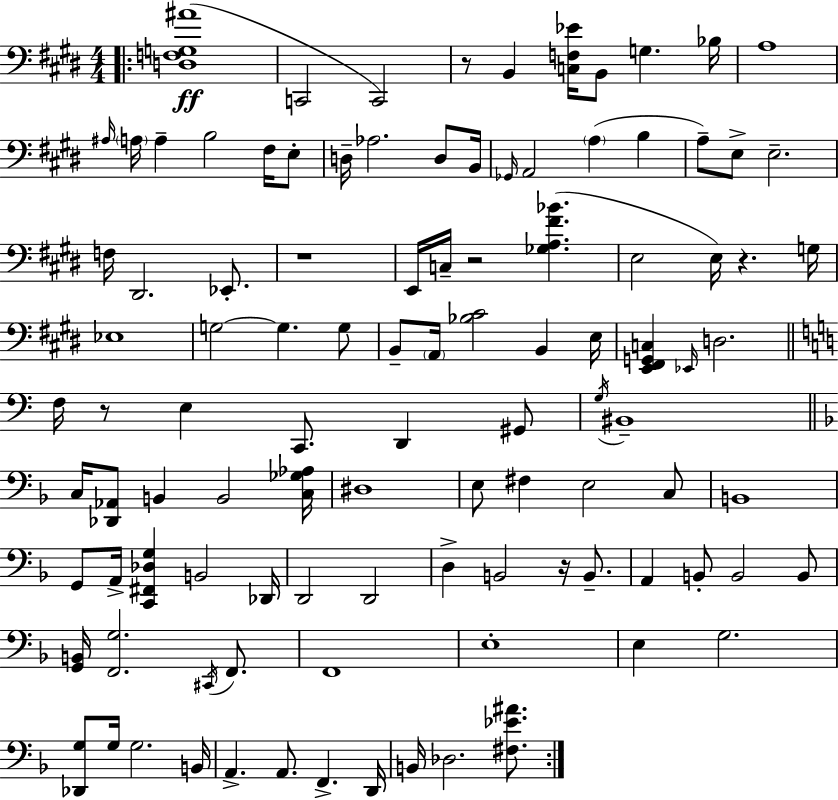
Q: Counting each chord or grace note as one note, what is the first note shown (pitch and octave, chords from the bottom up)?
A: [D3,F3,G3,A#4]